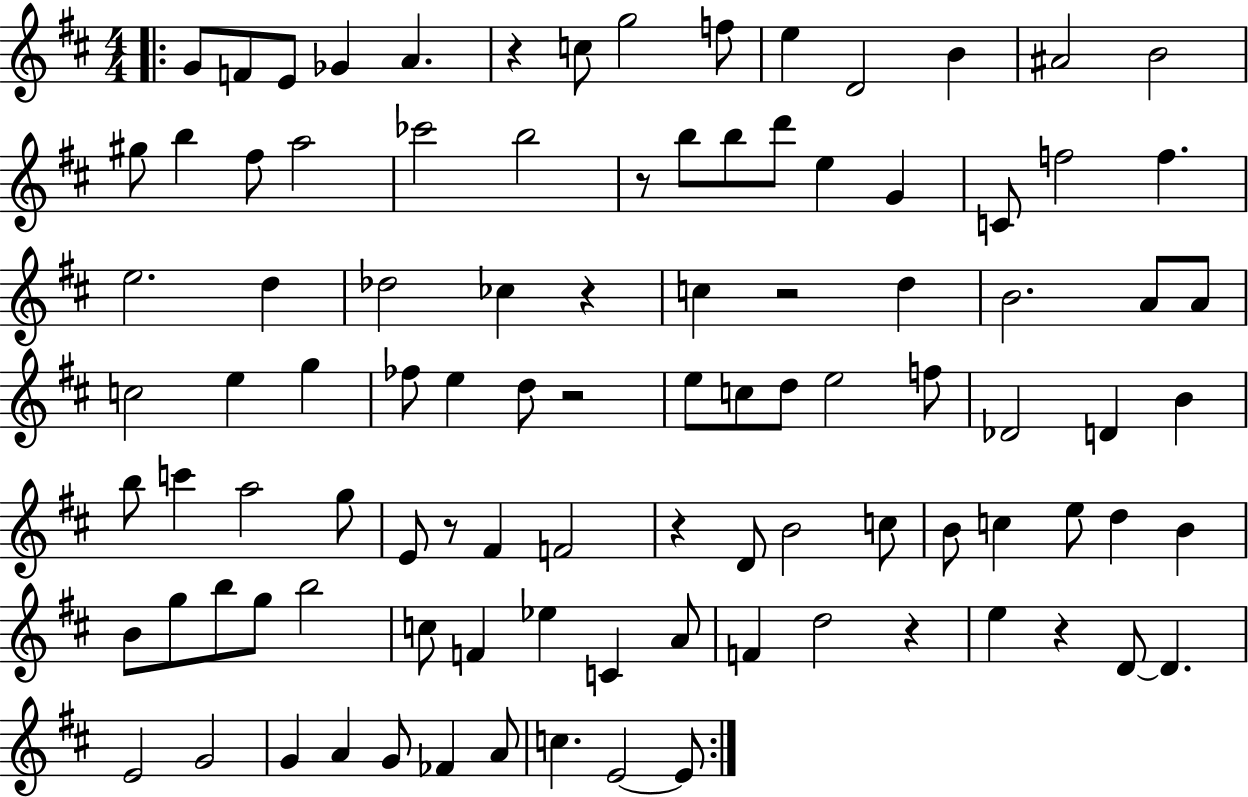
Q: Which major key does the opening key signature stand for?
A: D major